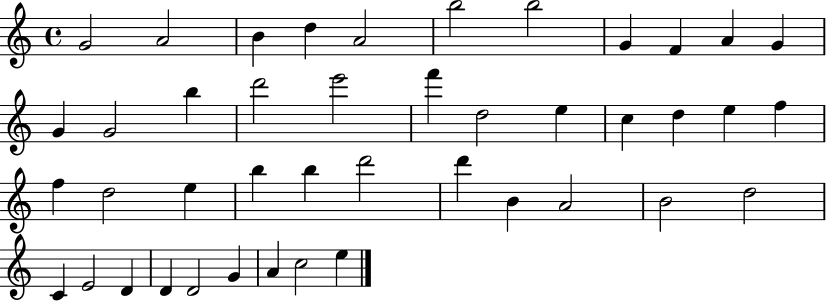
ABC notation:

X:1
T:
M:C
L:1/8
K:C
G4 A4 | B2 d2 A4 | b4 b4 | G2 F2 A2 G2 |
G2 G4 b2 | d'4 e'4 | f'2 d4 e2 | c2 d2 e2 f2 |
f2 d4 e2 | b2 b2 d'4 | d'2 B2 A4 | B4 d4 |
C2 E4 D2 | D2 D4 G2 | A2 c4 e2 |]